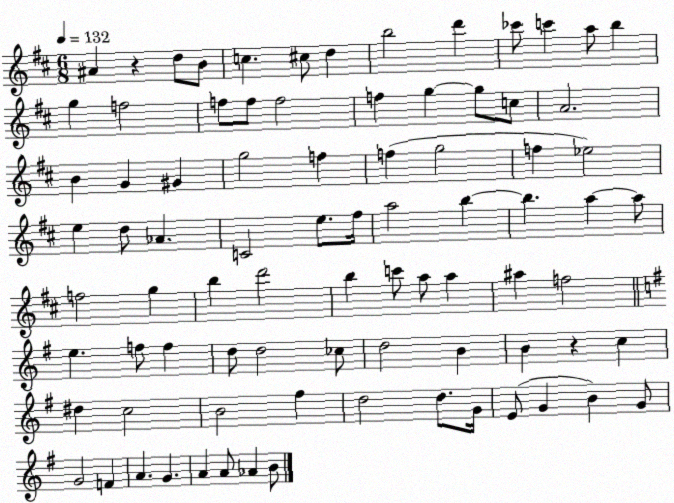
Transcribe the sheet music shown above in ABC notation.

X:1
T:
M:6/8
L:1/8
Q:1/4=132
K:D
^A2 z2 d B | =c3 ^c d2 | b4 d'2 | _c' =c'2 a b2 |
g2 =f4 | =f =f =f4 | =f2 g2- g =c | A6 |
B2 G2 ^G2 | g4 =f2 | (=f2 g4 | =f2 _e4) |
e2 d _A3 | =C4 e3/2 f/2 | a4 b2- | b3 a2- a |
=f4 g2 | b2 d'4 | b2 =c' a a2 | ^a2 =f4 ||
K:G
e3 =f =f2 | d d4 _c | d4 B2 | B2 z2 c2 |
^d2 c4 | B4 f2 | d4 d3/2 G/2 | (E G2 B2) G |
G4 =F2 | A3 G3 | A2 A _A2 B |]